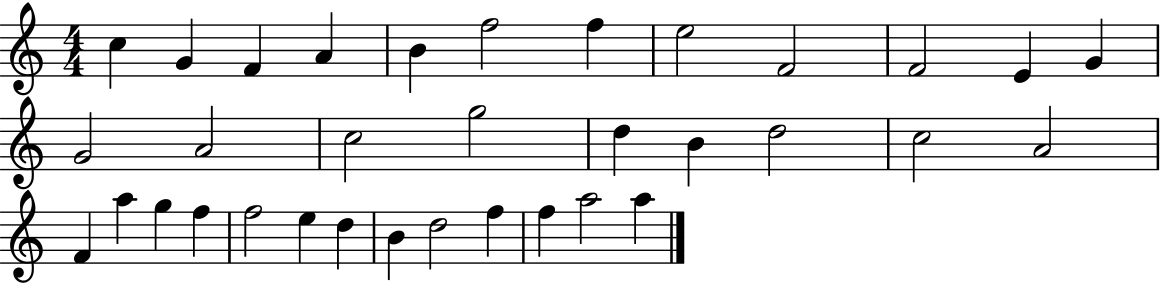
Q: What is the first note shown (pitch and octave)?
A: C5